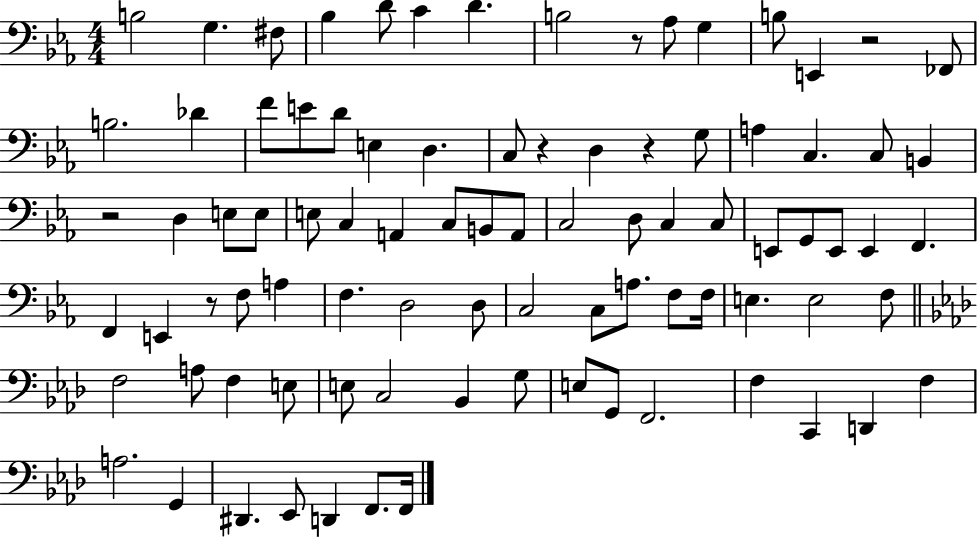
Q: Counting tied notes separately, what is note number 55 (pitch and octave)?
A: A3